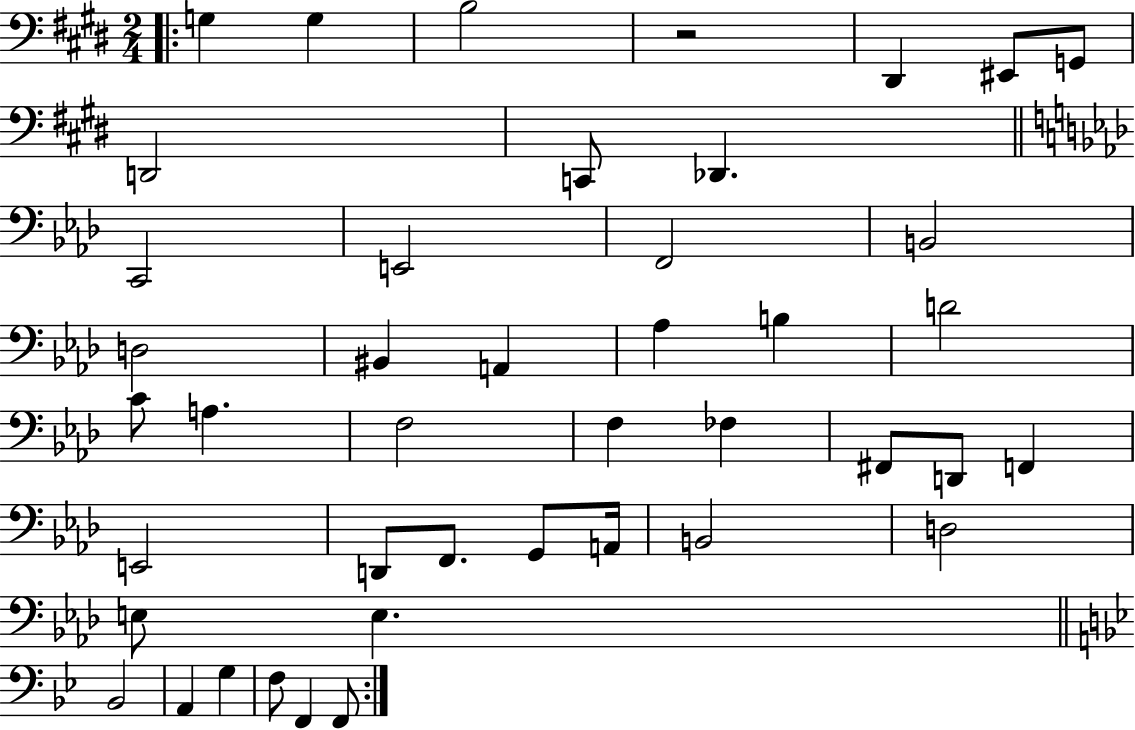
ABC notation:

X:1
T:
M:2/4
L:1/8
K:E clef=bass
|: =G,2 =G,2 | B,4 | z4 | D,,2 ^E,, =G,, |
=D,,4 | =C,, _D,,3 ||
K:Ab clef=bass
C,,4 | =E,,4 | F,,4 | =B,,4 |
=D,4 | ^B,,2 =A,,2 | A,2 =B,2 | =D4 |
C =A,3 | F,4 | F,2 _F,2 | ^F,, =D,, =F,,2 |
=E,,4 | =D,, F,,3/2 G,, =A,,/2 | =B,,4 | =D,4 |
=E, =E,3 ||
K:Gm clef=bass
B,,4 | A,,2 G,2 | F, F,,2 F,, :|